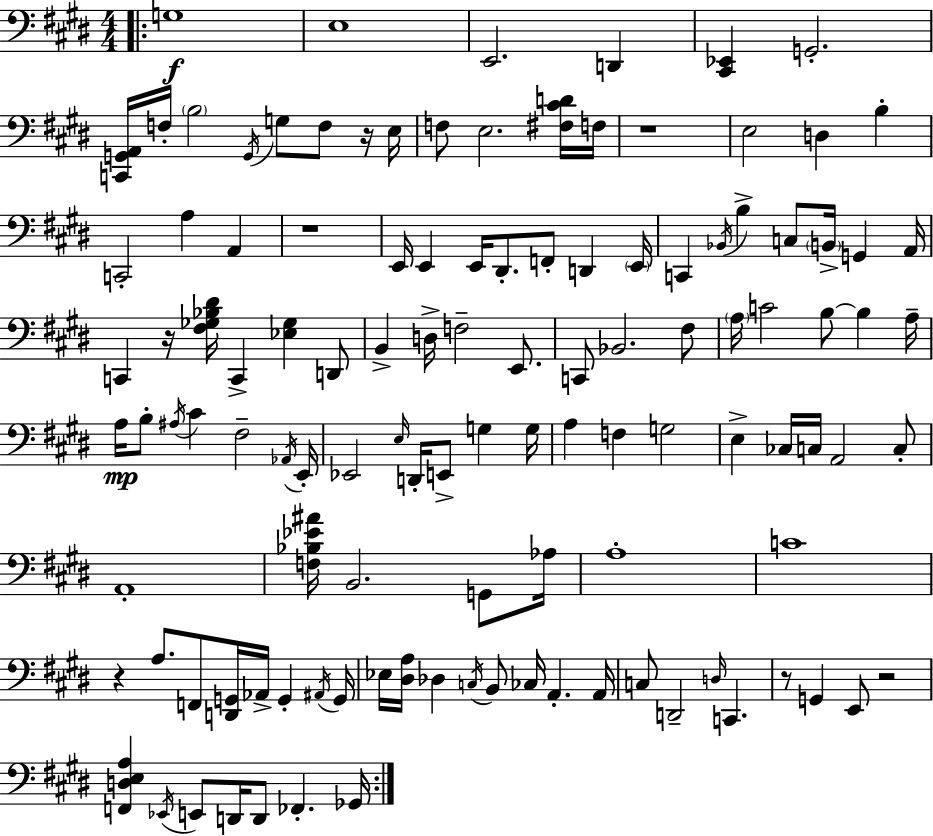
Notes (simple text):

G3/w E3/w E2/h. D2/q [C#2,Eb2]/q G2/h. [C2,G2,A2]/s F3/s B3/h {G2/s} G3/e F3/e R/s E3/s F3/e E3/h. [F#3,C#4,D4]/s F3/s R/w E3/h D3/q B3/q C2/h A3/q A2/q R/w E2/s E2/q E2/s D#2/e. F2/e D2/q E2/s C2/q {Bb2/s} B3/q C3/e B2/s G2/q A2/s C2/q R/s [F#3,Gb3,Bb3,D#4]/s C2/q [Eb3,Gb3]/q D2/e B2/q D3/s F3/h E2/e. C2/e Bb2/h. F#3/e A3/s C4/h B3/e B3/q A3/s A3/s B3/e {A#3/s} C#4/q F#3/h {Ab2/s} E2/s Eb2/h {E3/s} D2/s E2/e G3/q G3/s A3/q F3/q G3/h E3/q Cb3/s C3/s A2/h C3/e A2/w [F3,Bb3,Eb4,A#4]/s B2/h. G2/e Ab3/s A3/w C4/w R/q A3/e. F2/e [D2,G2]/s Ab2/s G2/q {A#2/s} G2/s Eb3/s [D#3,A3]/s Db3/q {C3/s} B2/e Cb3/s A2/q. A2/s C3/e D2/h {D3/s} C2/q. R/e G2/q E2/e R/h [F2,D3,E3,A3]/q {Eb2/s} E2/e D2/s D2/e Fb2/q. Gb2/s